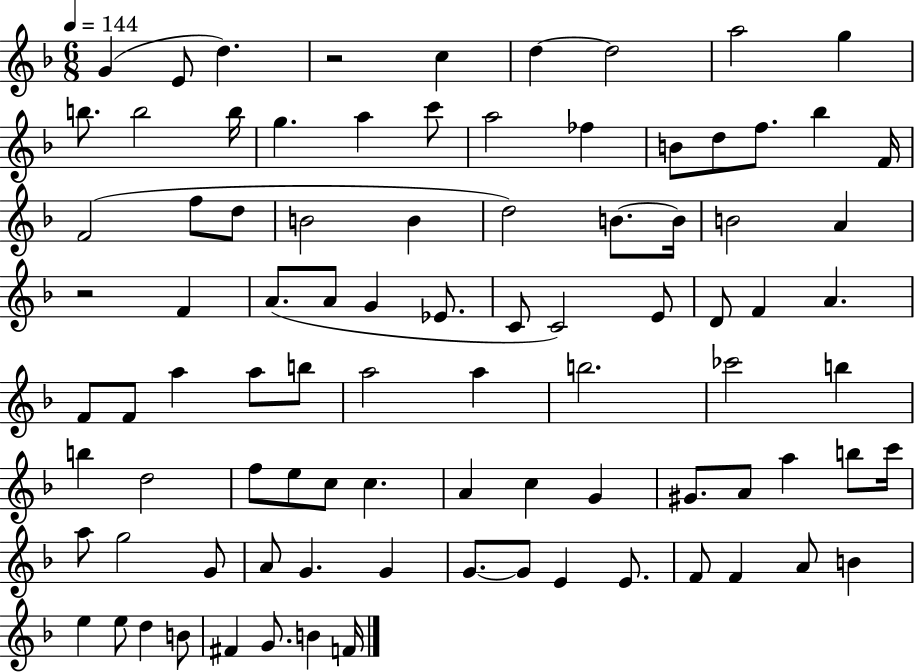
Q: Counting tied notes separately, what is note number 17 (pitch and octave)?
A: B4